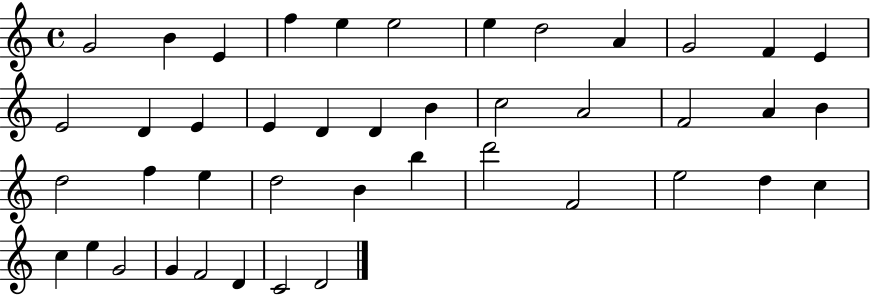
{
  \clef treble
  \time 4/4
  \defaultTimeSignature
  \key c \major
  g'2 b'4 e'4 | f''4 e''4 e''2 | e''4 d''2 a'4 | g'2 f'4 e'4 | \break e'2 d'4 e'4 | e'4 d'4 d'4 b'4 | c''2 a'2 | f'2 a'4 b'4 | \break d''2 f''4 e''4 | d''2 b'4 b''4 | d'''2 f'2 | e''2 d''4 c''4 | \break c''4 e''4 g'2 | g'4 f'2 d'4 | c'2 d'2 | \bar "|."
}